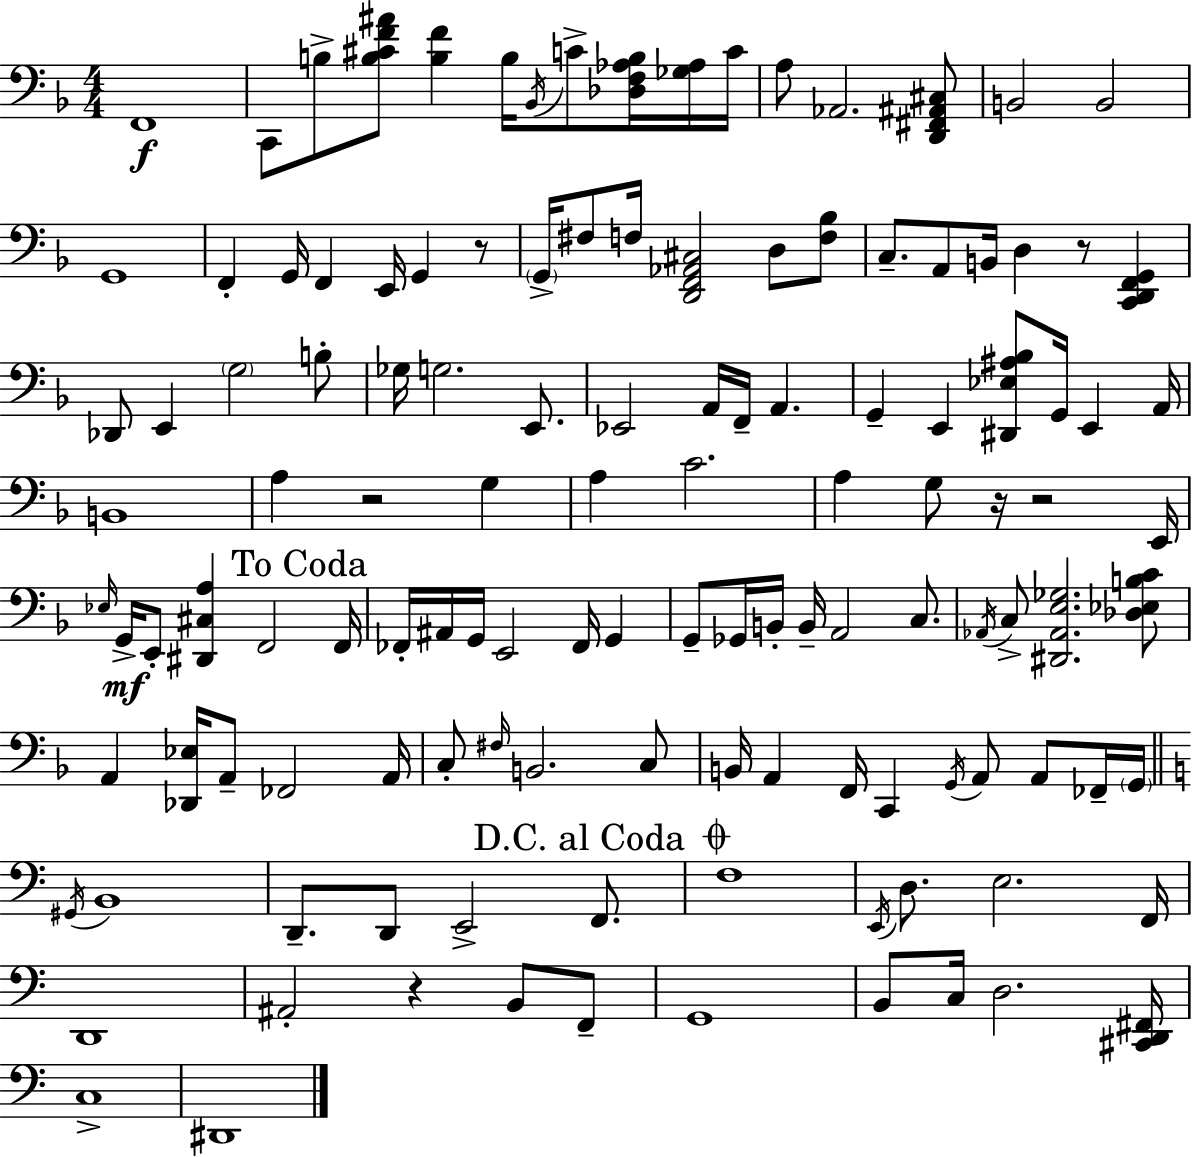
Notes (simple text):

F2/w C2/e B3/e [B3,C#4,F4,A#4]/e [B3,F4]/q B3/s {Bb2/s} C4/e [Db3,F3,Ab3,B3]/s [Gb3,Ab3]/s C4/s A3/e Ab2/h. [D2,F#2,A#2,C#3]/e B2/h B2/h G2/w F2/q G2/s F2/q E2/s G2/q R/e G2/s F#3/e F3/s [D2,F2,Ab2,C#3]/h D3/e [F3,Bb3]/e C3/e. A2/e B2/s D3/q R/e [C2,D2,F2,G2]/q Db2/e E2/q G3/h B3/e Gb3/s G3/h. E2/e. Eb2/h A2/s F2/s A2/q. G2/q E2/q [D#2,Eb3,A#3,Bb3]/e G2/s E2/q A2/s B2/w A3/q R/h G3/q A3/q C4/h. A3/q G3/e R/s R/h E2/s {Eb3/s} G2/s E2/e [D#2,C#3,A3]/q F2/h F2/s Fb2/s A#2/s G2/s E2/h Fb2/s G2/q G2/e Gb2/s B2/s B2/s A2/h C3/e. {Ab2/s} C3/e [D#2,Ab2,E3,Gb3]/h. [Db3,Eb3,B3,C4]/e A2/q [Db2,Eb3]/s A2/e Fb2/h A2/s C3/e {F#3/s} B2/h. C3/e B2/s A2/q F2/s C2/q {G2/s} A2/e A2/e Fb2/s G2/s {G#2/s} B2/w D2/e. D2/e E2/h F2/e. F3/w {E2/s} D3/e. E3/h. F2/s D2/w A#2/h R/q B2/e F2/e G2/w B2/e C3/s D3/h. [C#2,D2,F#2]/s C3/w D#2/w